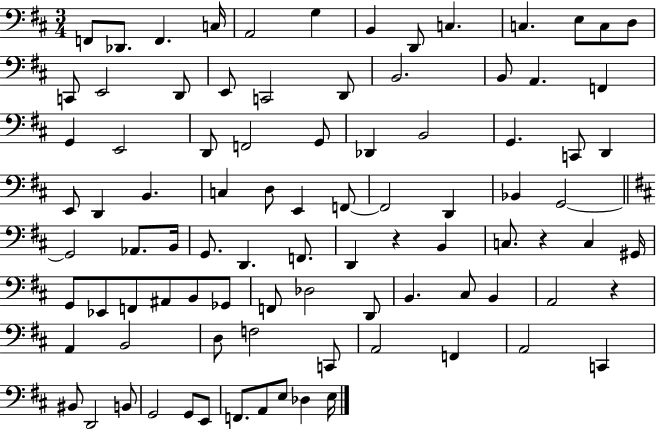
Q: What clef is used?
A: bass